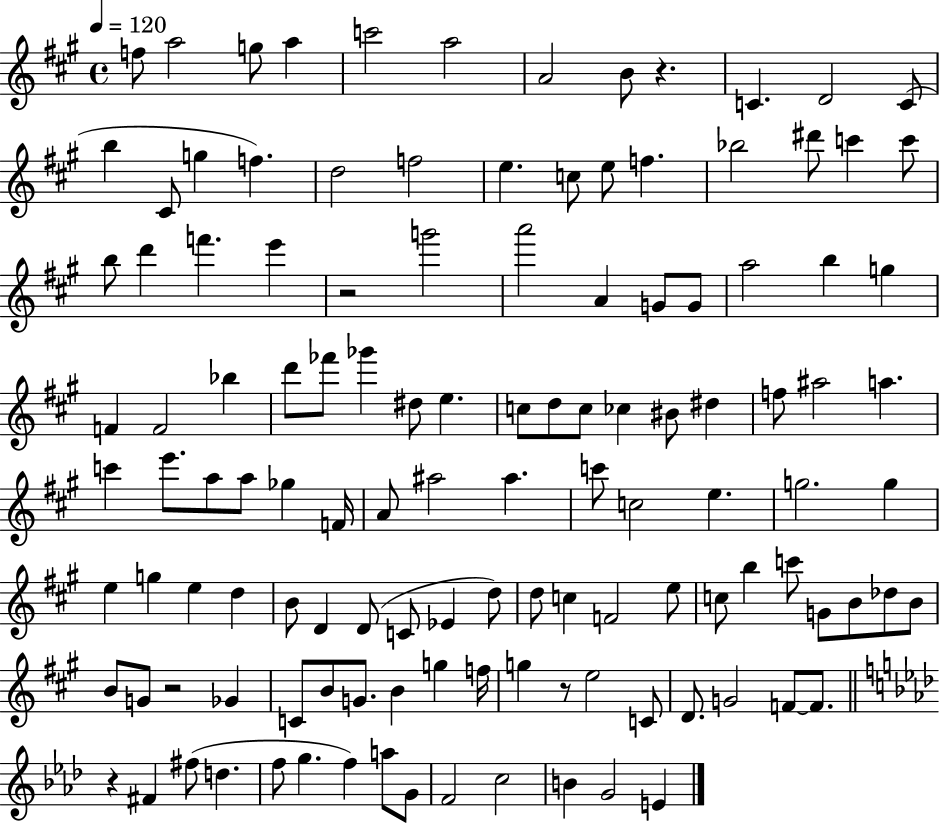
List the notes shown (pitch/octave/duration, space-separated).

F5/e A5/h G5/e A5/q C6/h A5/h A4/h B4/e R/q. C4/q. D4/h C4/e B5/q C#4/e G5/q F5/q. D5/h F5/h E5/q. C5/e E5/e F5/q. Bb5/h D#6/e C6/q C6/e B5/e D6/q F6/q. E6/q R/h G6/h A6/h A4/q G4/e G4/e A5/h B5/q G5/q F4/q F4/h Bb5/q D6/e Fb6/e Gb6/q D#5/e E5/q. C5/e D5/e C5/e Cb5/q B#4/e D#5/q F5/e A#5/h A5/q. C6/q E6/e. A5/e A5/e Gb5/q F4/s A4/e A#5/h A#5/q. C6/e C5/h E5/q. G5/h. G5/q E5/q G5/q E5/q D5/q B4/e D4/q D4/e C4/e Eb4/q D5/e D5/e C5/q F4/h E5/e C5/e B5/q C6/e G4/e B4/e Db5/e B4/e B4/e G4/e R/h Gb4/q C4/e B4/e G4/e. B4/q G5/q F5/s G5/q R/e E5/h C4/e D4/e. G4/h F4/e F4/e. R/q F#4/q F#5/e D5/q. F5/e G5/q. F5/q A5/e G4/e F4/h C5/h B4/q G4/h E4/q